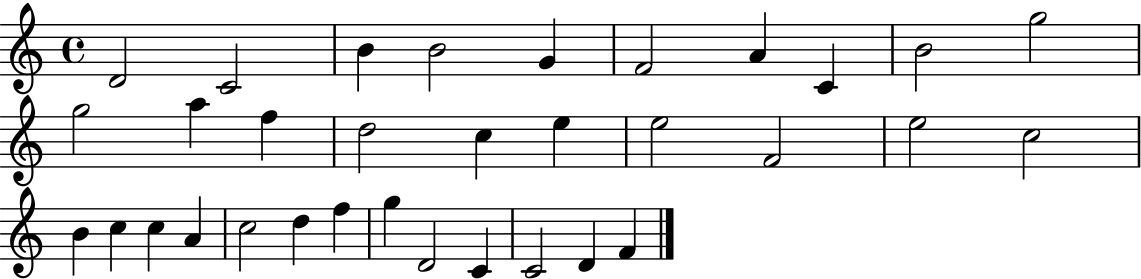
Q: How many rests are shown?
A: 0